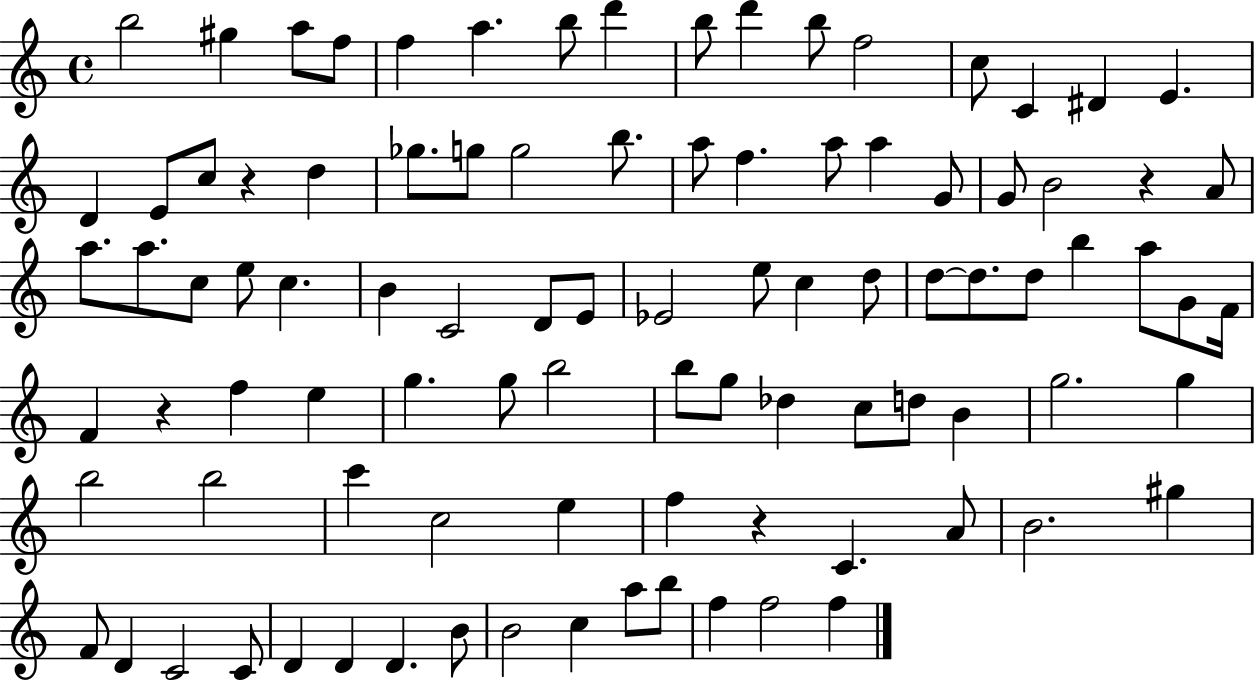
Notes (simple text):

B5/h G#5/q A5/e F5/e F5/q A5/q. B5/e D6/q B5/e D6/q B5/e F5/h C5/e C4/q D#4/q E4/q. D4/q E4/e C5/e R/q D5/q Gb5/e. G5/e G5/h B5/e. A5/e F5/q. A5/e A5/q G4/e G4/e B4/h R/q A4/e A5/e. A5/e. C5/e E5/e C5/q. B4/q C4/h D4/e E4/e Eb4/h E5/e C5/q D5/e D5/e D5/e. D5/e B5/q A5/e G4/e F4/s F4/q R/q F5/q E5/q G5/q. G5/e B5/h B5/e G5/e Db5/q C5/e D5/e B4/q G5/h. G5/q B5/h B5/h C6/q C5/h E5/q F5/q R/q C4/q. A4/e B4/h. G#5/q F4/e D4/q C4/h C4/e D4/q D4/q D4/q. B4/e B4/h C5/q A5/e B5/e F5/q F5/h F5/q